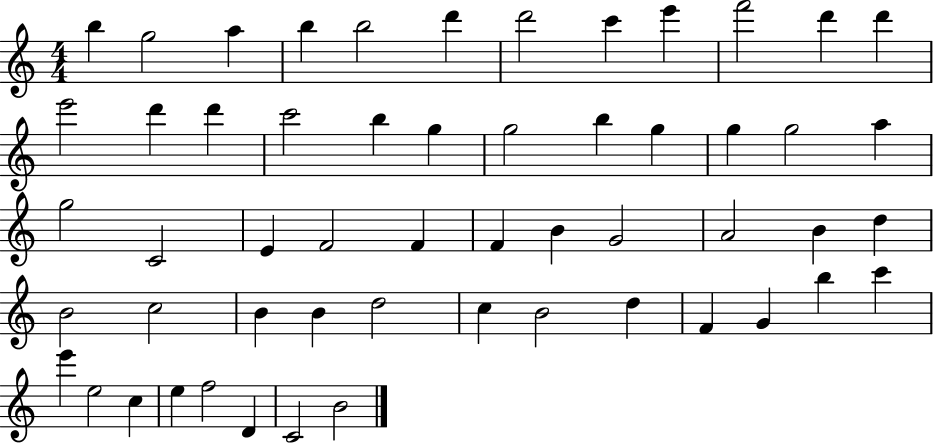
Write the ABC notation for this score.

X:1
T:
M:4/4
L:1/8
K:C
b2 g4 a2 | b2 b4 d'2 | d'4 c'2 e'2 | f'4 d'2 d'2 |
e'4 d'2 d'2 | c'4 b2 g2 | g4 b2 g2 | g2 g4 a2 |
g4 C4 | E2 F4 F2 | F2 B2 G4 | A4 B2 d2 |
B4 c4 | B2 B2 d4 | c2 B4 d2 | F2 G2 b2 c'2 |
e'2 e4 c2 | e2 f4 D2 | C4 B4 |]